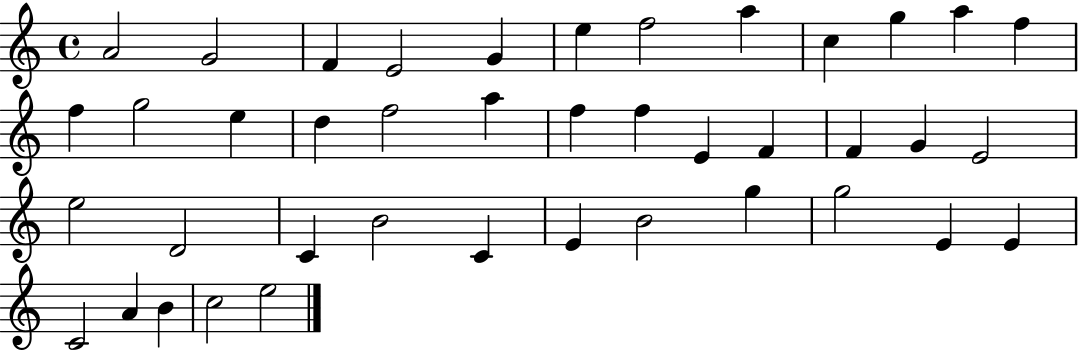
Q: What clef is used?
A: treble